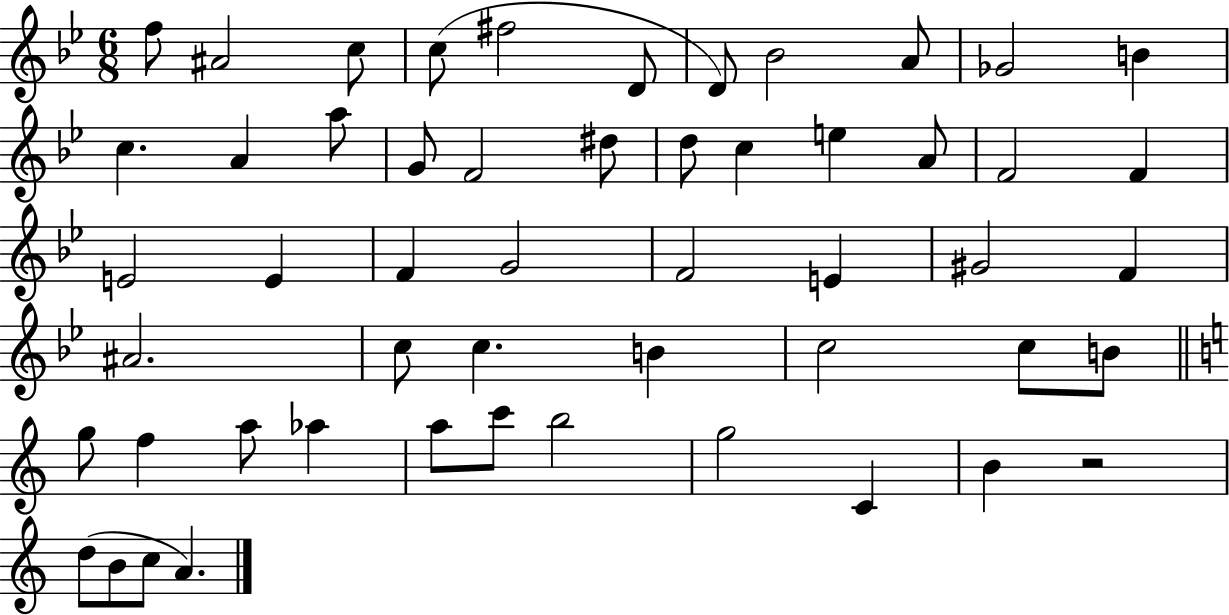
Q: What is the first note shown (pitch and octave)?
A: F5